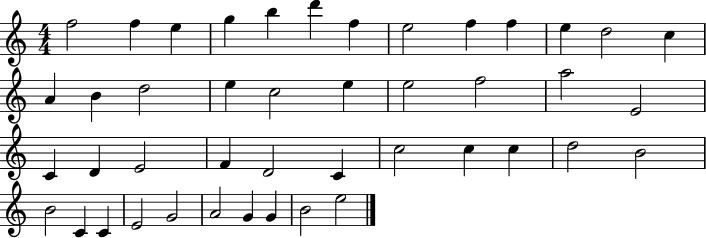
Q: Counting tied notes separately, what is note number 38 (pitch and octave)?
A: E4